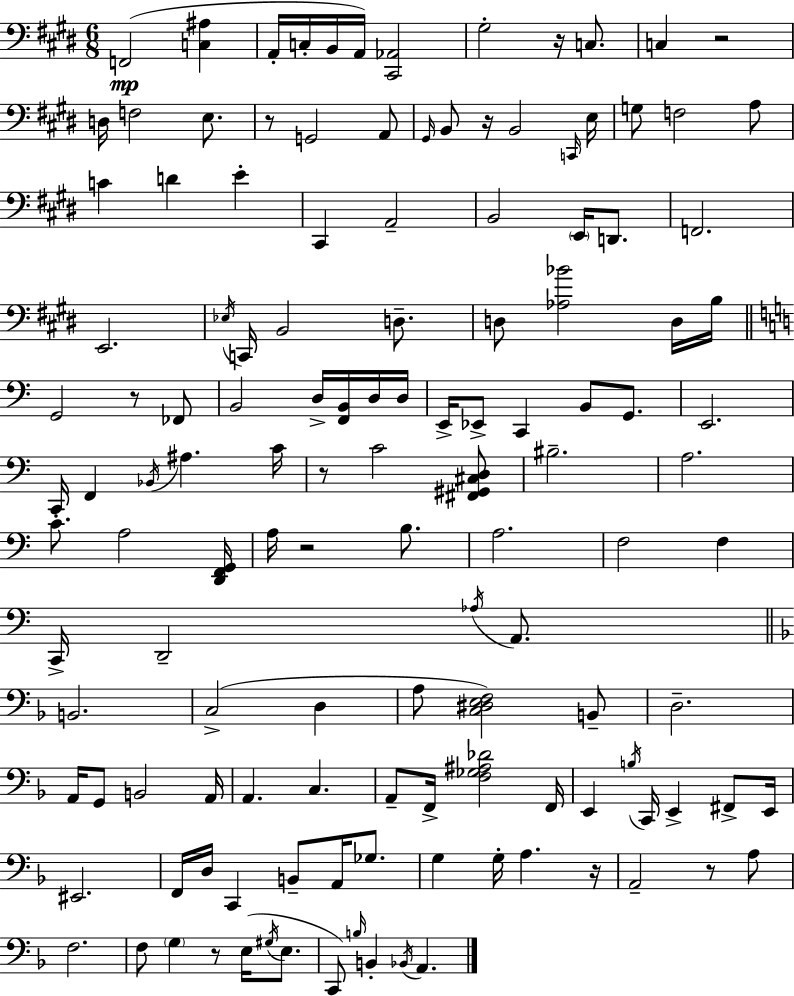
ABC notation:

X:1
T:
M:6/8
L:1/8
K:E clef=bass
(!mp!=F,,4 [=C,^A,]2 | .A,,/2 .=C,/2 B,,/2 A,,/2) [^C,,_A,,]4 | .G,4 z/2 =C,3/2 | =C,2 z4 |
=D,/2 =F,4 E,3/2 | z =G,,4 A,, | {G,,/2} B,, z/2 B,,4 {=C,,/2} E,/2 | =G, =F,4 A, |
=C2 =D2 .E2 | C,,2 !tenuto!A,,4 | B,,4 E,,/2 =D,,3/2 | =F,,6 |
E,,6 | {/_E,/2} =C,,/2 B,,4 !tenuto!=D,3/2 | =D, [_A,_B]4 =D,/2 =B,/2 ||
K:C clef=bass
G,,4 z _F,, | B,,4 !accent!D,/2 [F,,B,,]/2 D,/2 D,/2 | !accent!E,,/2 !accent!_E,, C,,2 B,, G,,3/2 | E,,6 |
C,,/2 F,,2 {/_B,,/2} ^A,3 C/2 | z C4 [^F,,^G,,^C,D,] | !tenuto!^B,6 | A,6 |
.C3/2 A,4 [D,,F,,G,,]/2 | A,/2 z4 B,3/2 | A,6 | F,4 F,2 |
!accent!C,,/2 !tenuto!D,,4 {/_A,/2} =A,,3/2 ||
K:F clef=bass
=B,,6 | (!accent!C,4 D,2 | A, [C,^D,E,F,]4) !tenuto!=B,, | !tenuto!D,6 |
A,,/2 G,, =B,,4 A,,/2 | A,,3 C,3 | !tenuto!A,, !accent!F,,/2 [F,_G,^A,_D]4 F,,/2 | E,,2 {/=B,/2} C,,/2 !accent!E,,2 !accent!^F,, E,,/2 |
^E,,6 | F,,/2 D,/2 C,,2 !tenuto!=B,, A,,/2 _G,3/2 | G,2 .G,/2 A,3 z/2 | !tenuto!A,,4 z A, |
F,6 | F, G,2 z (E,/2 {/^G,/2} E,3/2 | C,,) {=B,/2} .=B,,2 {/_B,,/2} A,,3 |]